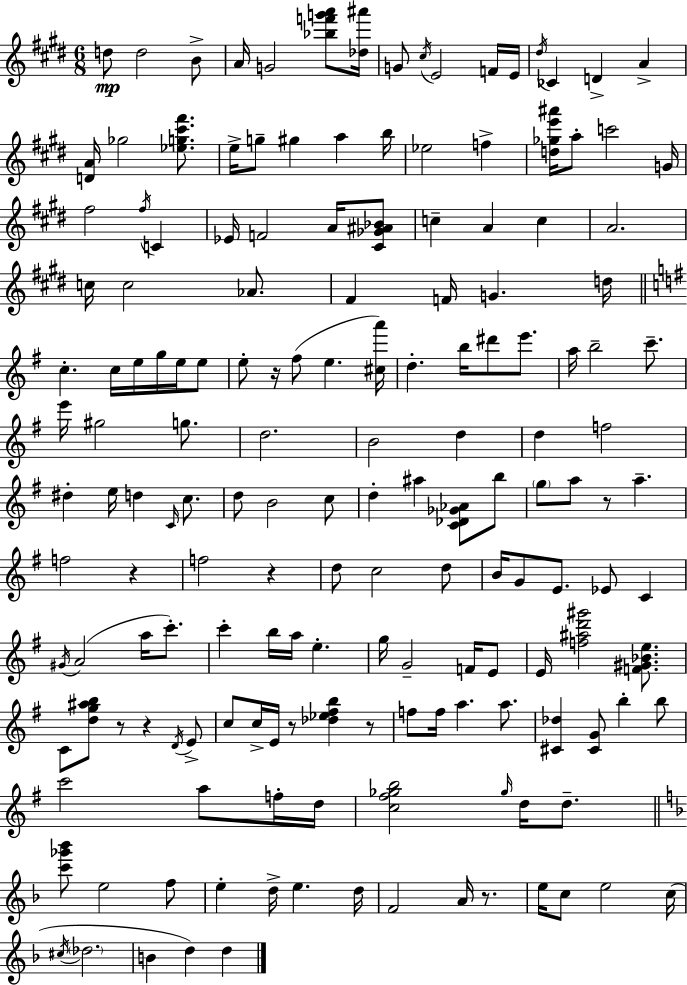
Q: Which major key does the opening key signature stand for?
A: E major